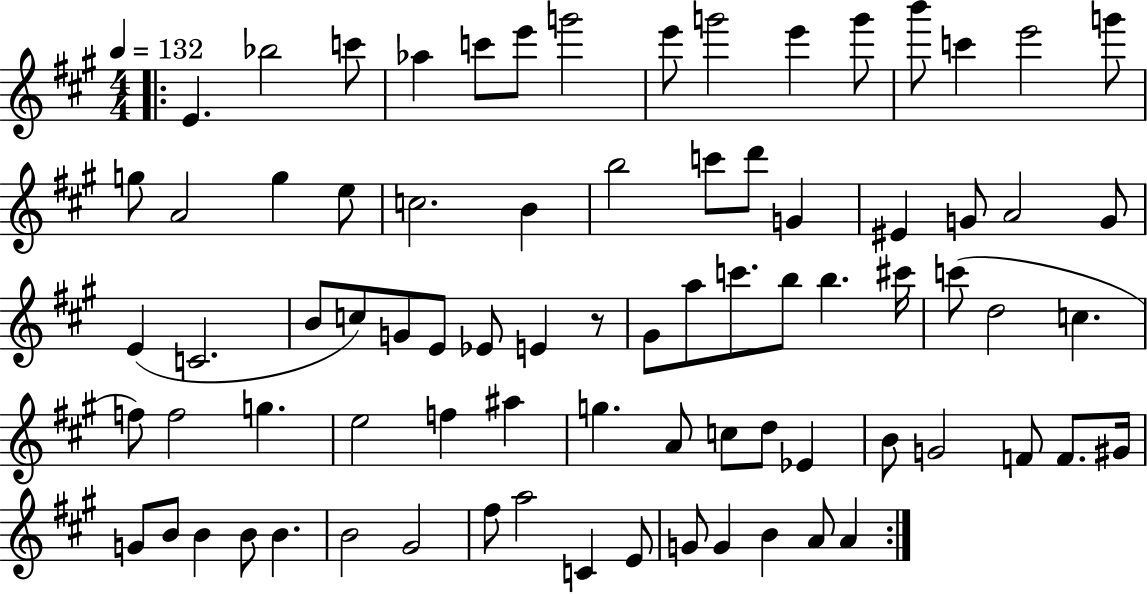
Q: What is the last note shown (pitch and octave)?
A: A4